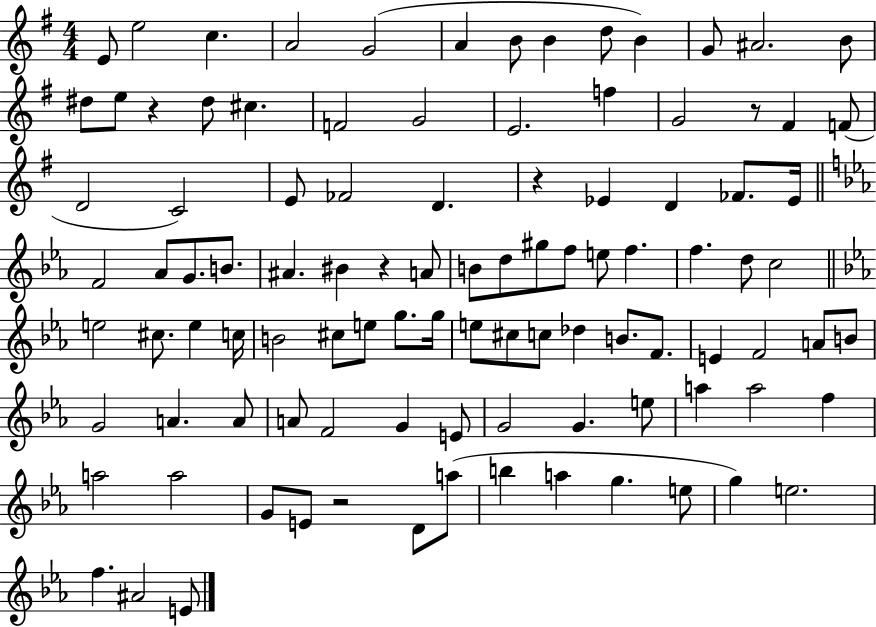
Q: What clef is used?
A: treble